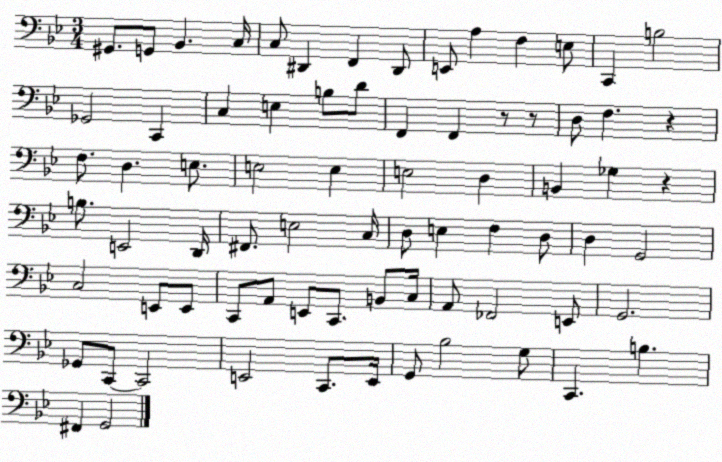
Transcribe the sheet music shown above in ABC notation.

X:1
T:
M:3/4
L:1/8
K:Bb clef=bass
^G,,3/2 =G,, B,,3 C,/2 | C, ^D,,2 F,,2 ^D,, | =E,, A,2 F,2 =E, | C,,2 =B,4 |
_G,,4 C,,2 | C,2 =E,2 =B, D | F,,2 F,,2 z z | D, F,3 z2 |
F,3/2 D,3 =E,3/2 | =E,4 =E,2 | =E,4 D,2 | =B,,2 _G,2 z2 |
=B,3/2 =E,,4 D,,/2 | ^F,,3/2 =E,4 C,/2 | D, =E,2 F,2 D, | D,2 G,,4 |
C,4 =E,, =E,, | C,, A,, =E,, C,,3/2 =B,, C,/2 | A,, _F,,4 =E,, | G,,6 |
_G,, C,,- C,,4 | =E,,4 C,,3/2 =E,,/2 | G,, B,4 G, | C,,3 =B,3 |
^F,,2 G,,4 |]